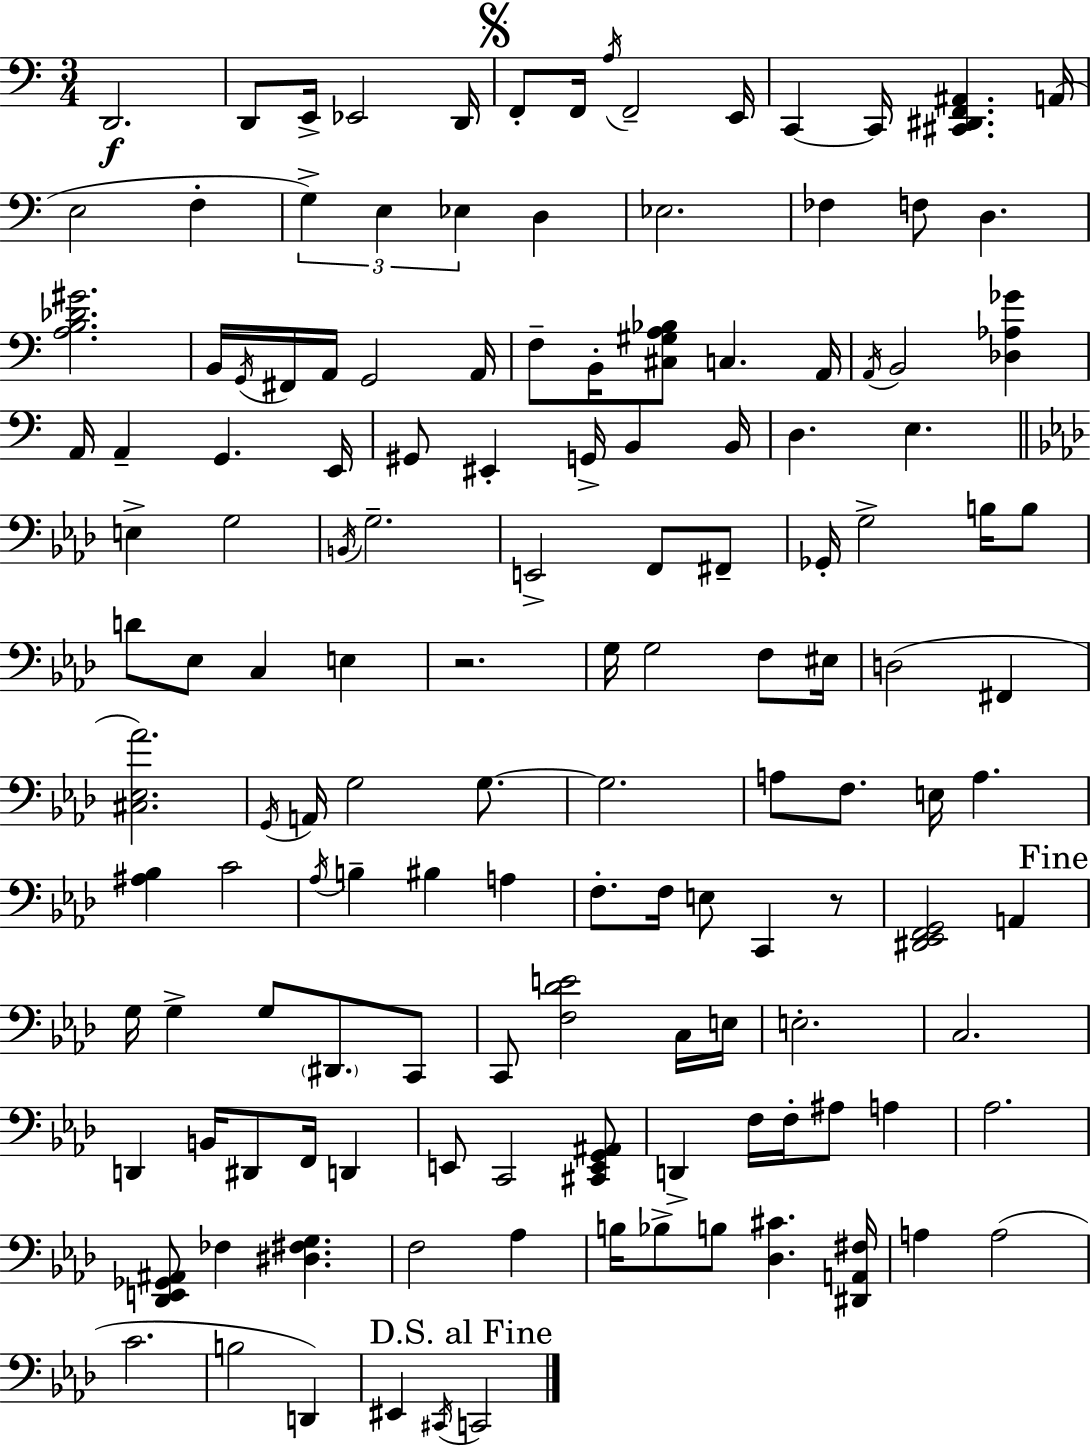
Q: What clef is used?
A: bass